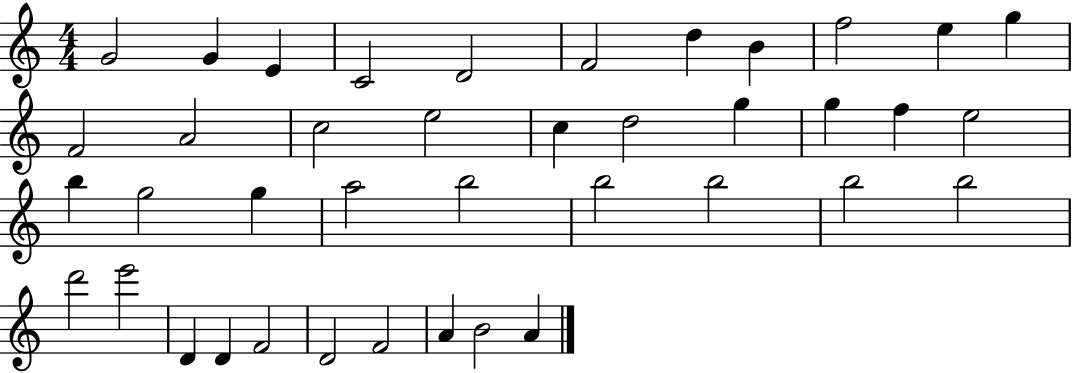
G4/h G4/q E4/q C4/h D4/h F4/h D5/q B4/q F5/h E5/q G5/q F4/h A4/h C5/h E5/h C5/q D5/h G5/q G5/q F5/q E5/h B5/q G5/h G5/q A5/h B5/h B5/h B5/h B5/h B5/h D6/h E6/h D4/q D4/q F4/h D4/h F4/h A4/q B4/h A4/q